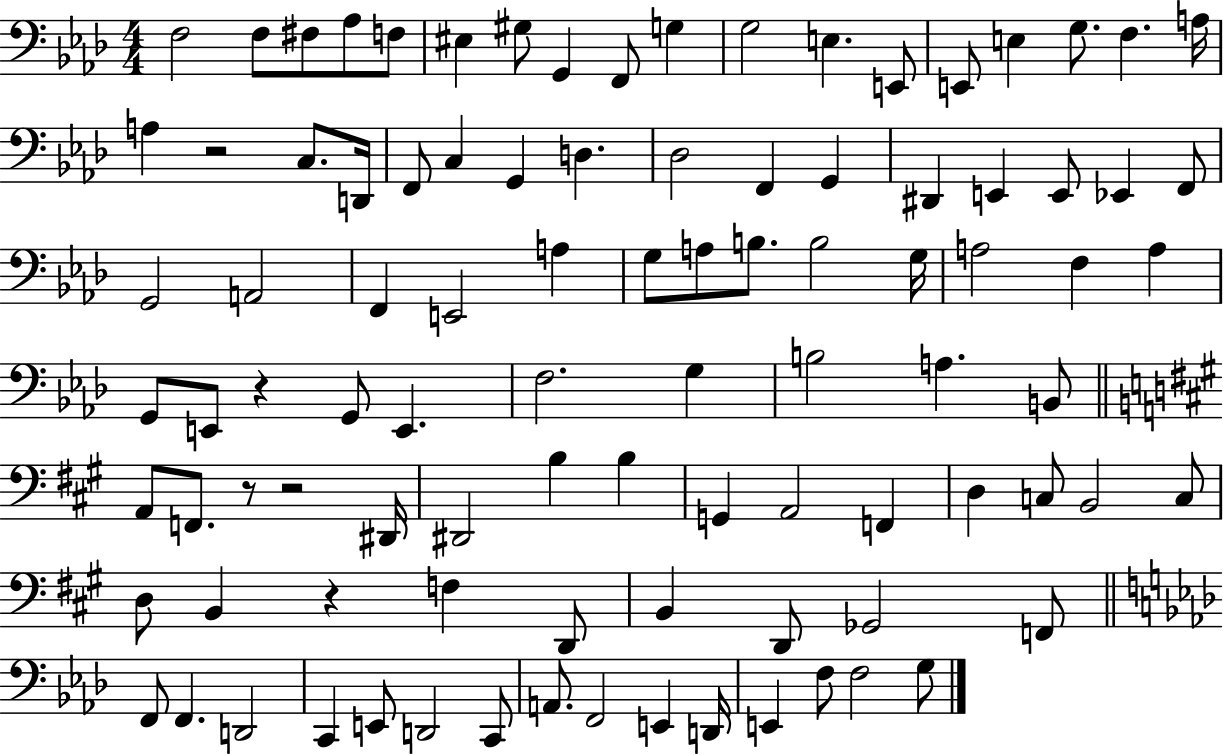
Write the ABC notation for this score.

X:1
T:
M:4/4
L:1/8
K:Ab clef=bass
F,4 F, ^F, A, =F, | ^E,2 ^G, =G,,2 F,, =G,2 | G,4 =E,3 =E,, | =E,, =E,2 G,3/2 F,3 =A,/2 |
=A,2 z4 C,3/2 =D,,/2 | F,, C,2 G,,2 =D,3 | D,4 F,,2 G,,2 | ^D,,2 =E,,2 =E,, _E,,2 F,, |
G,,4 =A,,4 | F,,2 =E,,4 =A,2 | G, =A, =B,3/2 =B,4 G,/2 | =A,4 F,2 =A,2 |
G,, =E,, z2 G,, =E,,3 | F,6 G,2 | =B,4 =A,3 =B,, ||
K:A clef=bass
A,, =F,,3/2 z z4 ^D,,/2 | ^D,,4 B,2 B,2 | =G,,2 A,,4 =F,,2 | D,2 =C, B,,4 =C, |
D, B,,2 z2 =F,2 D,, | B,,2 D,, _G,,4 =F,, ||
K:Ab clef=bass
F,, F,,3 =D,,4 | C,,2 =E,, =D,,4 C,, | =A,,3/2 F,,4 =E,,2 =D,,/2 | =E,,2 F, F,4 G, |]